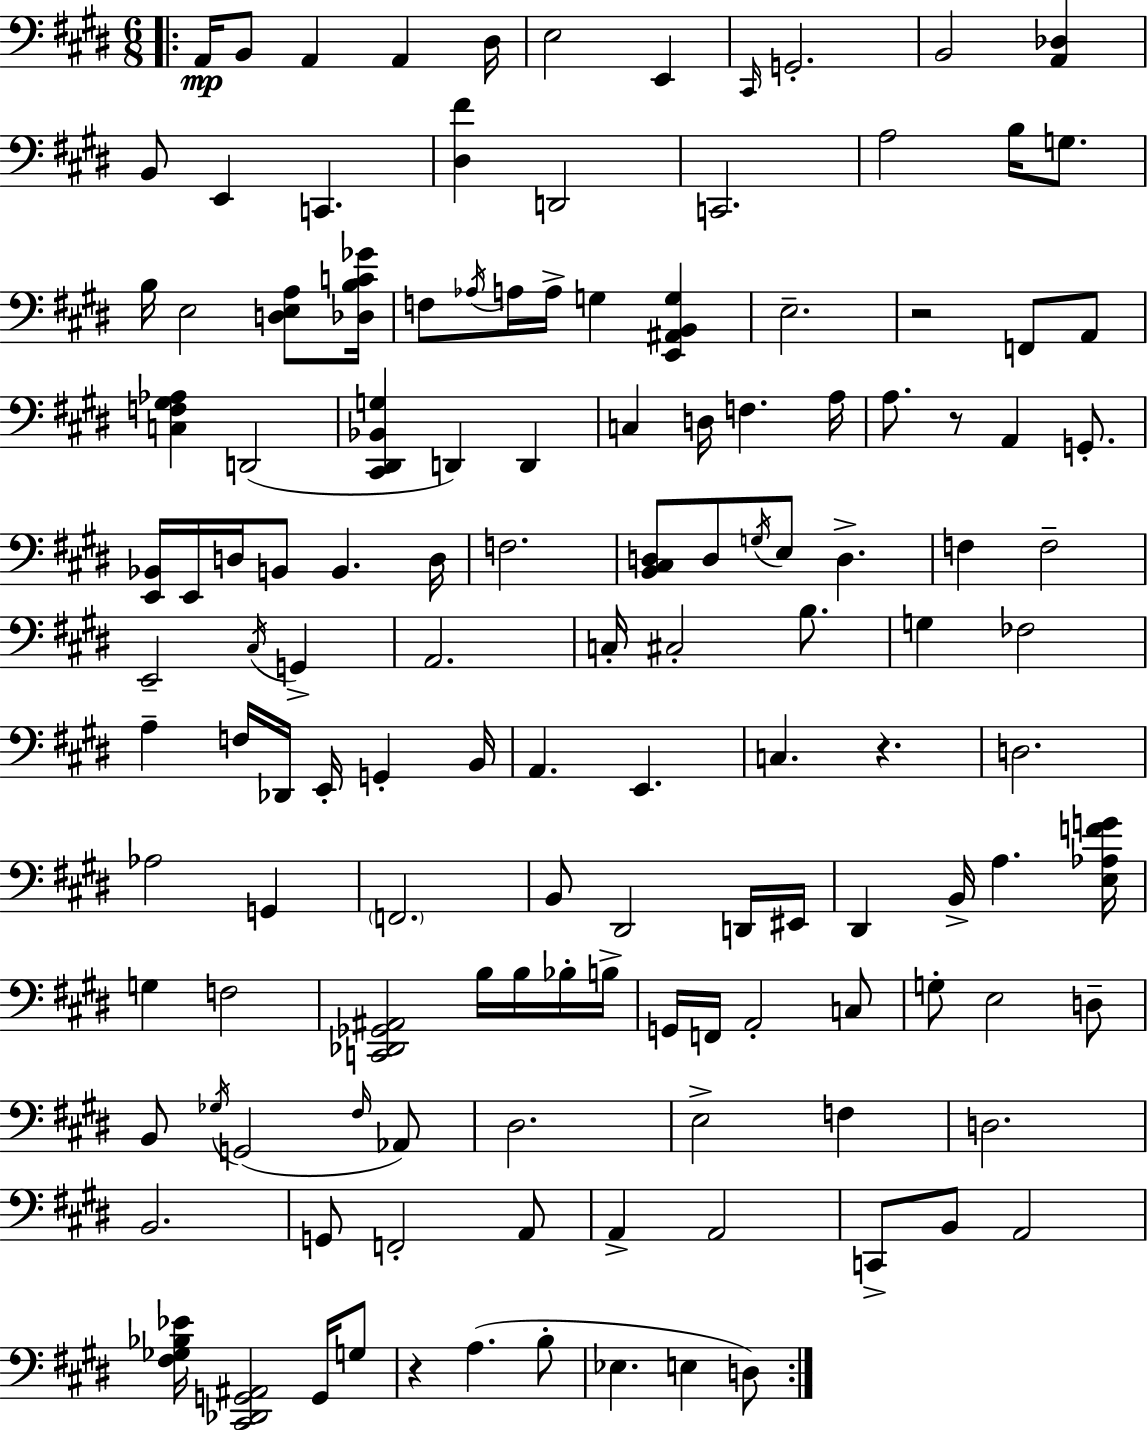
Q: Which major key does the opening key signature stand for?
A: E major